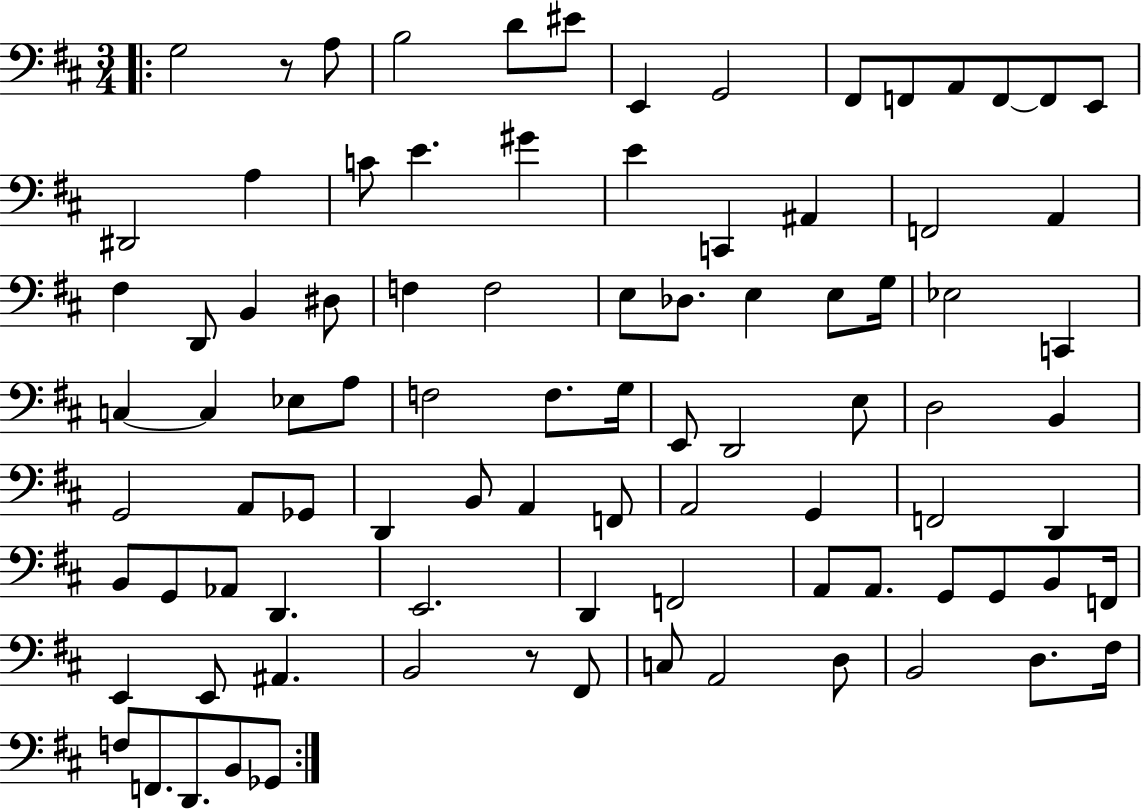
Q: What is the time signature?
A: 3/4